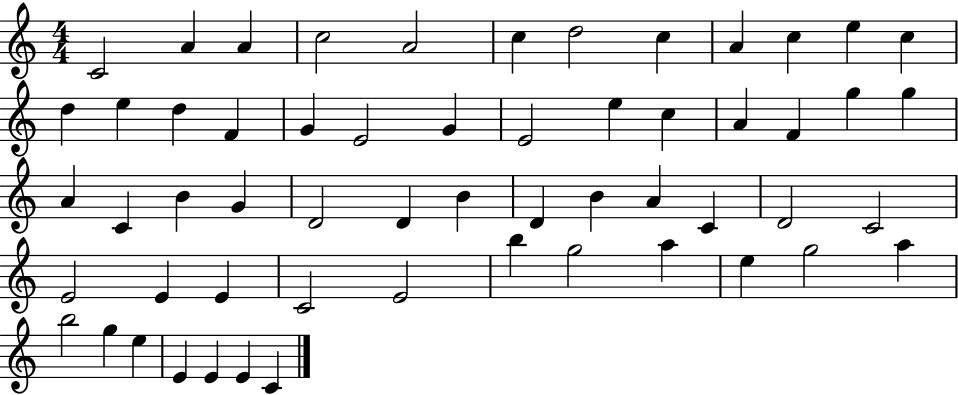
C4/h A4/q A4/q C5/h A4/h C5/q D5/h C5/q A4/q C5/q E5/q C5/q D5/q E5/q D5/q F4/q G4/q E4/h G4/q E4/h E5/q C5/q A4/q F4/q G5/q G5/q A4/q C4/q B4/q G4/q D4/h D4/q B4/q D4/q B4/q A4/q C4/q D4/h C4/h E4/h E4/q E4/q C4/h E4/h B5/q G5/h A5/q E5/q G5/h A5/q B5/h G5/q E5/q E4/q E4/q E4/q C4/q